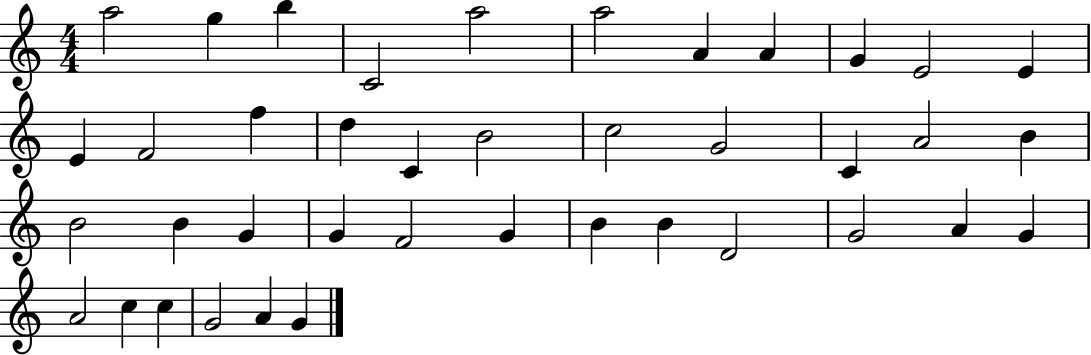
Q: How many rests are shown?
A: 0